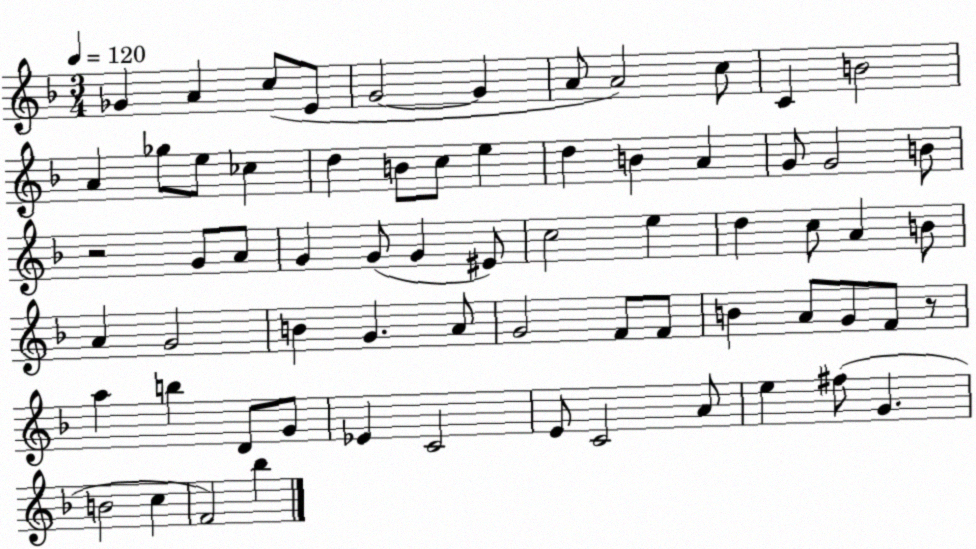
X:1
T:
M:3/4
L:1/8
Q:1/4=120
K:F
_G2 A2 (c E | G4- G2 | A A4) c | C2 =B4 |
A2 _g e _c2 | d2 =B c e2 | d2 =B2 A2 | G G4 =B |
z4 G A | G2 (G G2 ^E) | c4 e2 | d2 c A2 =B |
A2 G4 | =B2 G3 A | G4 F F | =B2 A G F z |
a2 =b2 D G | _E2 C4 | E C4 A | e2 (^f G3 |
=B4 c2 | F4) b2 |]